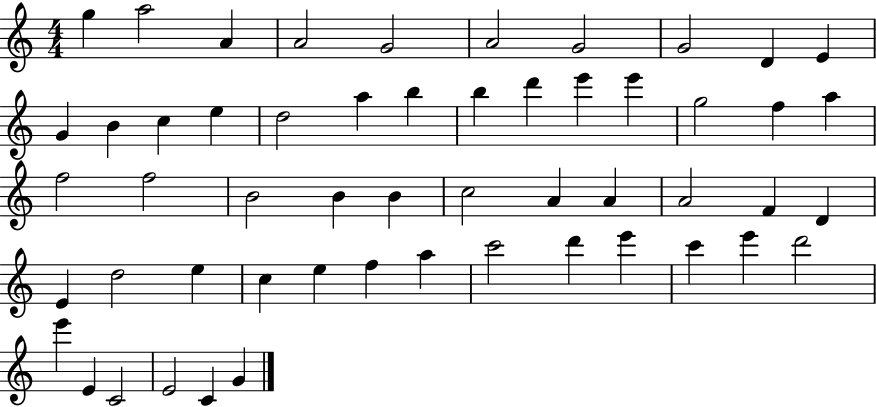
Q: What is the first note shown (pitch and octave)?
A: G5